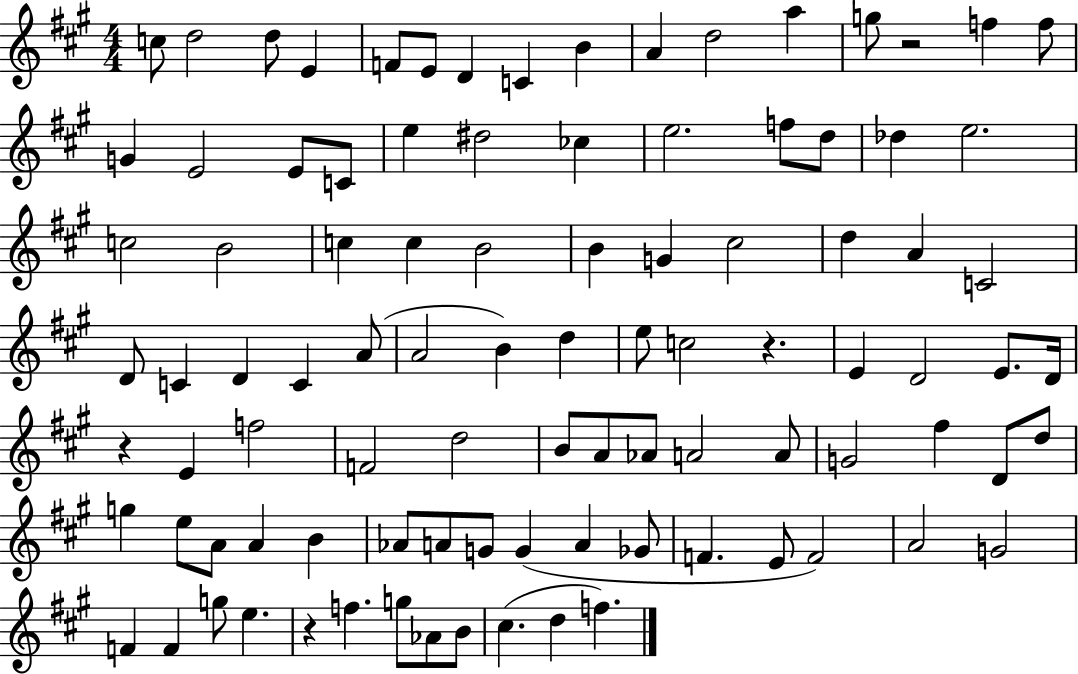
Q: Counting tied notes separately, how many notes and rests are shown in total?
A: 96